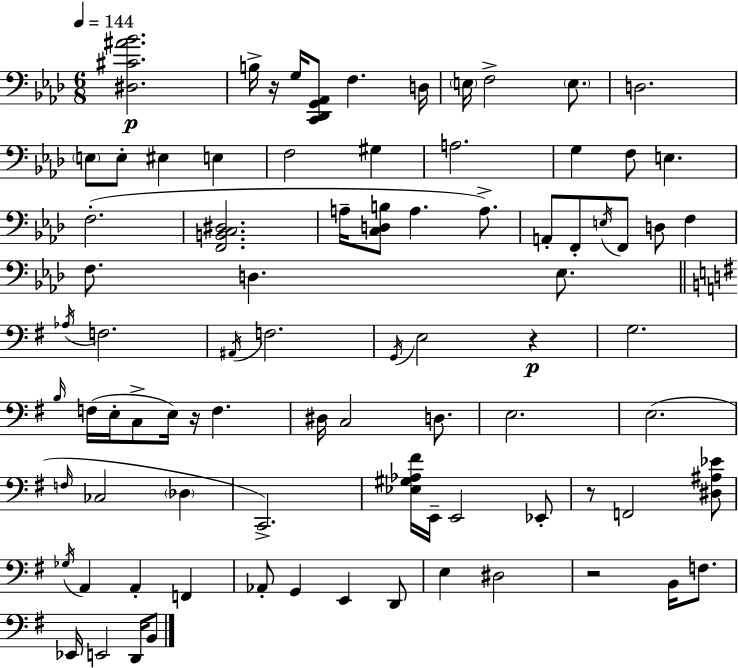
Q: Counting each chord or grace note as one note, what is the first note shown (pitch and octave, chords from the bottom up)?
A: [D#3,C#4,A#4,Bb4]